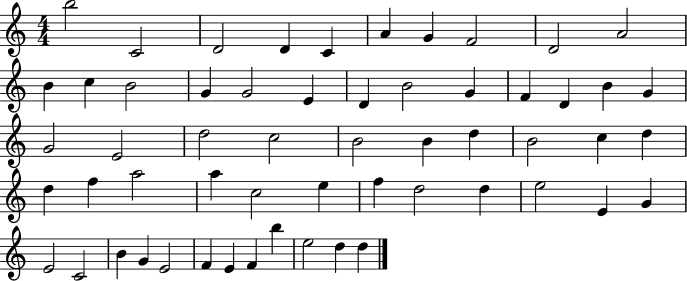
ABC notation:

X:1
T:
M:4/4
L:1/8
K:C
b4 C4 | D4 D2 C2 | A2 G2 F4 | D4 A4 |
B2 c2 B4 | G2 G4 E2 | D2 B4 G2 | F2 D2 B2 G2 |
G4 E4 | d4 c4 | B4 B2 d2 | B4 c2 d2 |
d2 f2 a4 | a2 c4 e2 | f2 d4 d2 | e4 E2 G2 |
E4 C4 | B2 G2 E4 | F2 E2 F2 b2 | e4 d2 d2 |]